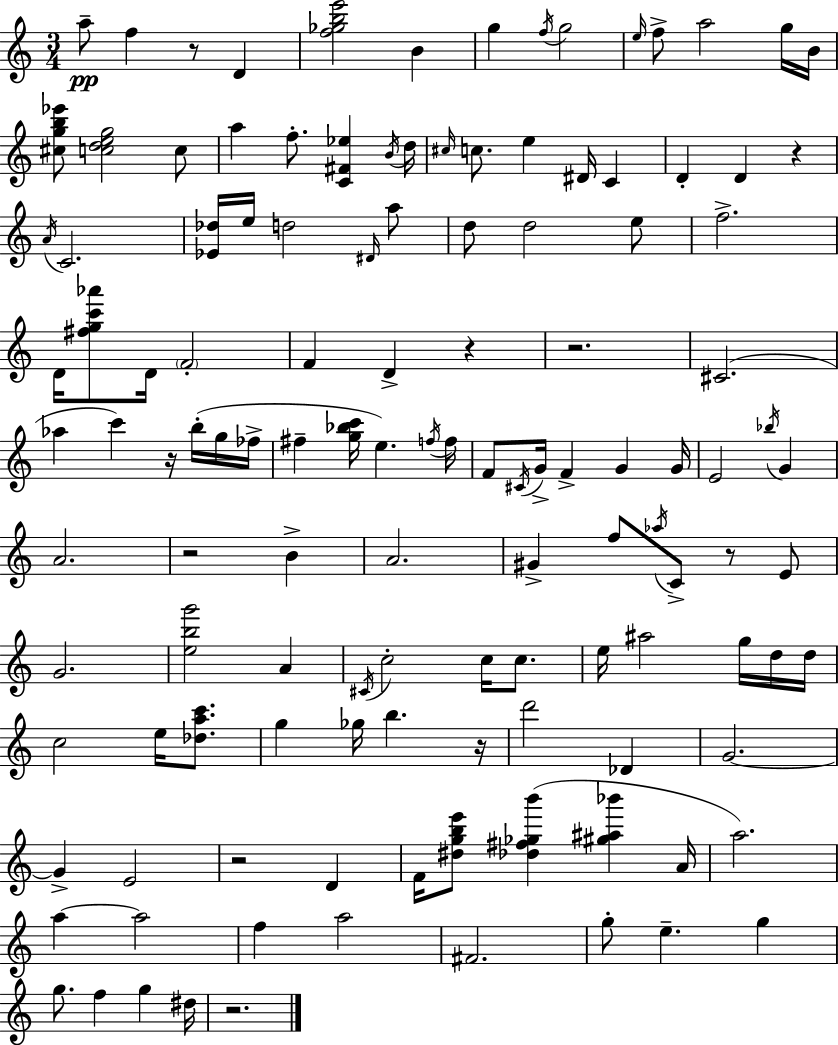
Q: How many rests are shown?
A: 10